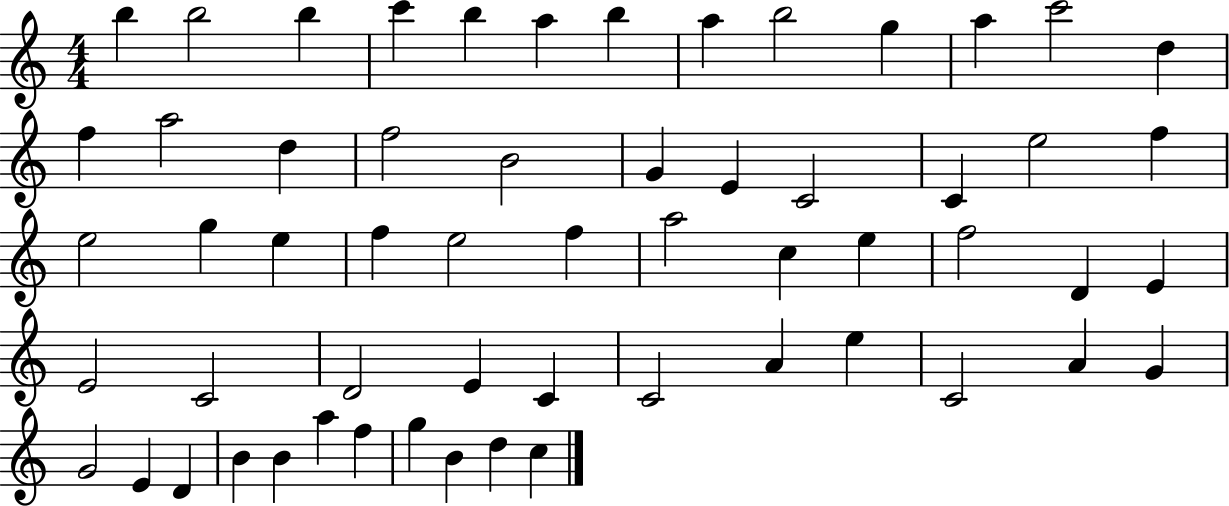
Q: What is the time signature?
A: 4/4